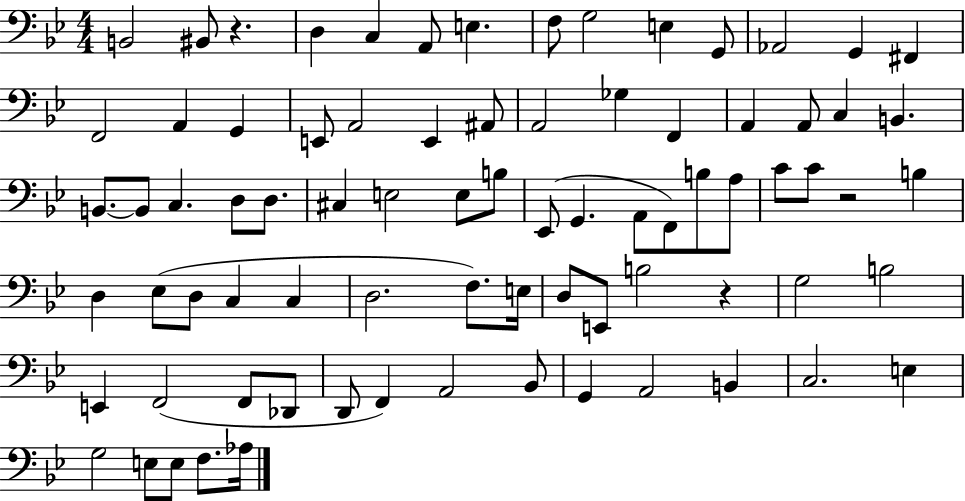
{
  \clef bass
  \numericTimeSignature
  \time 4/4
  \key bes \major
  b,2 bis,8 r4. | d4 c4 a,8 e4. | f8 g2 e4 g,8 | aes,2 g,4 fis,4 | \break f,2 a,4 g,4 | e,8 a,2 e,4 ais,8 | a,2 ges4 f,4 | a,4 a,8 c4 b,4. | \break b,8.~ b,8 c4. d8 d8. | cis4 e2 e8 b8 | ees,8( g,4. a,8 f,8) b8 a8 | c'8 c'8 r2 b4 | \break d4 ees8( d8 c4 c4 | d2. f8.) e16 | d8 e,8 b2 r4 | g2 b2 | \break e,4 f,2( f,8 des,8 | d,8 f,4) a,2 bes,8 | g,4 a,2 b,4 | c2. e4 | \break g2 e8 e8 f8. aes16 | \bar "|."
}